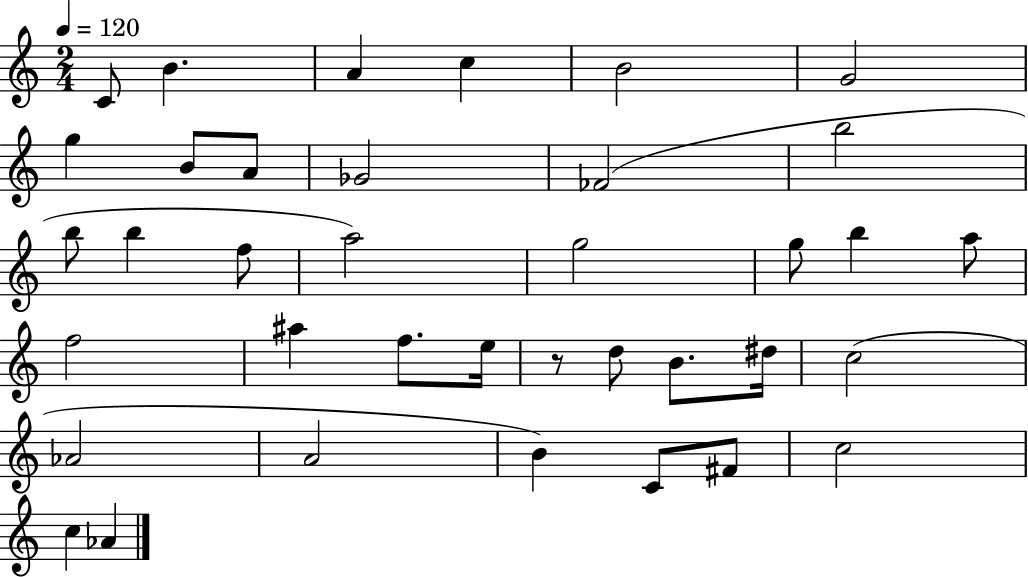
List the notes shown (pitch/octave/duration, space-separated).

C4/e B4/q. A4/q C5/q B4/h G4/h G5/q B4/e A4/e Gb4/h Fb4/h B5/h B5/e B5/q F5/e A5/h G5/h G5/e B5/q A5/e F5/h A#5/q F5/e. E5/s R/e D5/e B4/e. D#5/s C5/h Ab4/h A4/h B4/q C4/e F#4/e C5/h C5/q Ab4/q